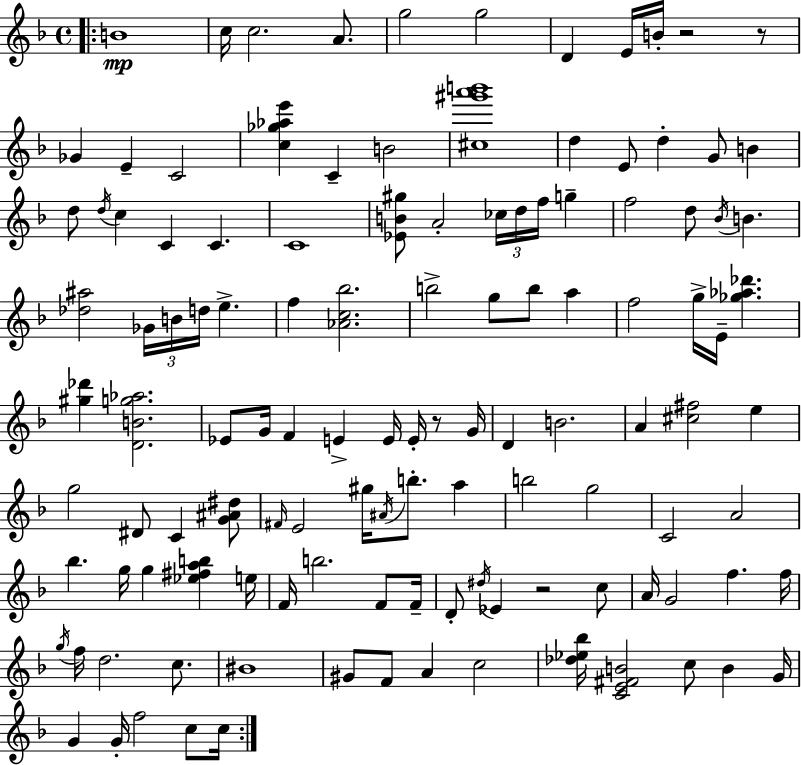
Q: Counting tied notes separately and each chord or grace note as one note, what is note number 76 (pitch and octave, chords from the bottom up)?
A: A5